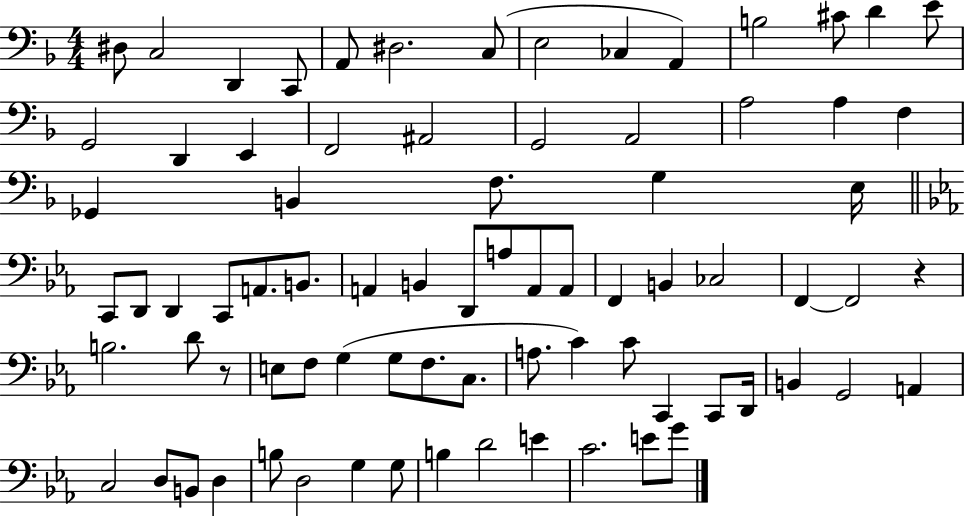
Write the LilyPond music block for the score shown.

{
  \clef bass
  \numericTimeSignature
  \time 4/4
  \key f \major
  dis8 c2 d,4 c,8 | a,8 dis2. c8( | e2 ces4 a,4) | b2 cis'8 d'4 e'8 | \break g,2 d,4 e,4 | f,2 ais,2 | g,2 a,2 | a2 a4 f4 | \break ges,4 b,4 f8. g4 e16 | \bar "||" \break \key ees \major c,8 d,8 d,4 c,8 a,8. b,8. | a,4 b,4 d,8 a8 a,8 a,8 | f,4 b,4 ces2 | f,4~ f,2 r4 | \break b2. d'8 r8 | e8 f8 g4( g8 f8. c8. | a8. c'4) c'8 c,4 c,8 d,16 | b,4 g,2 a,4 | \break c2 d8 b,8 d4 | b8 d2 g4 g8 | b4 d'2 e'4 | c'2. e'8 g'8 | \break \bar "|."
}